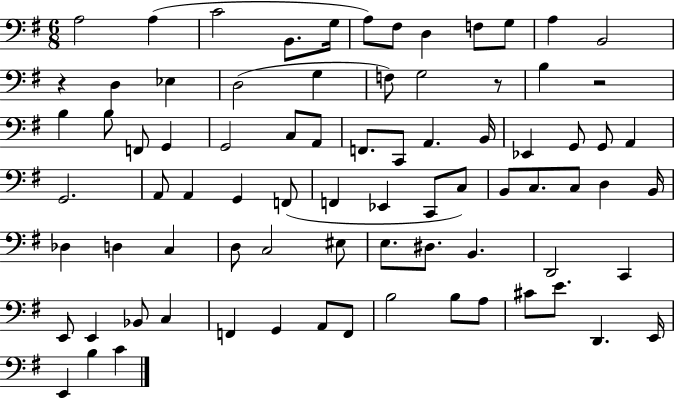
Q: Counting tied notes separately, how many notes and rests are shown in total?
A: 80